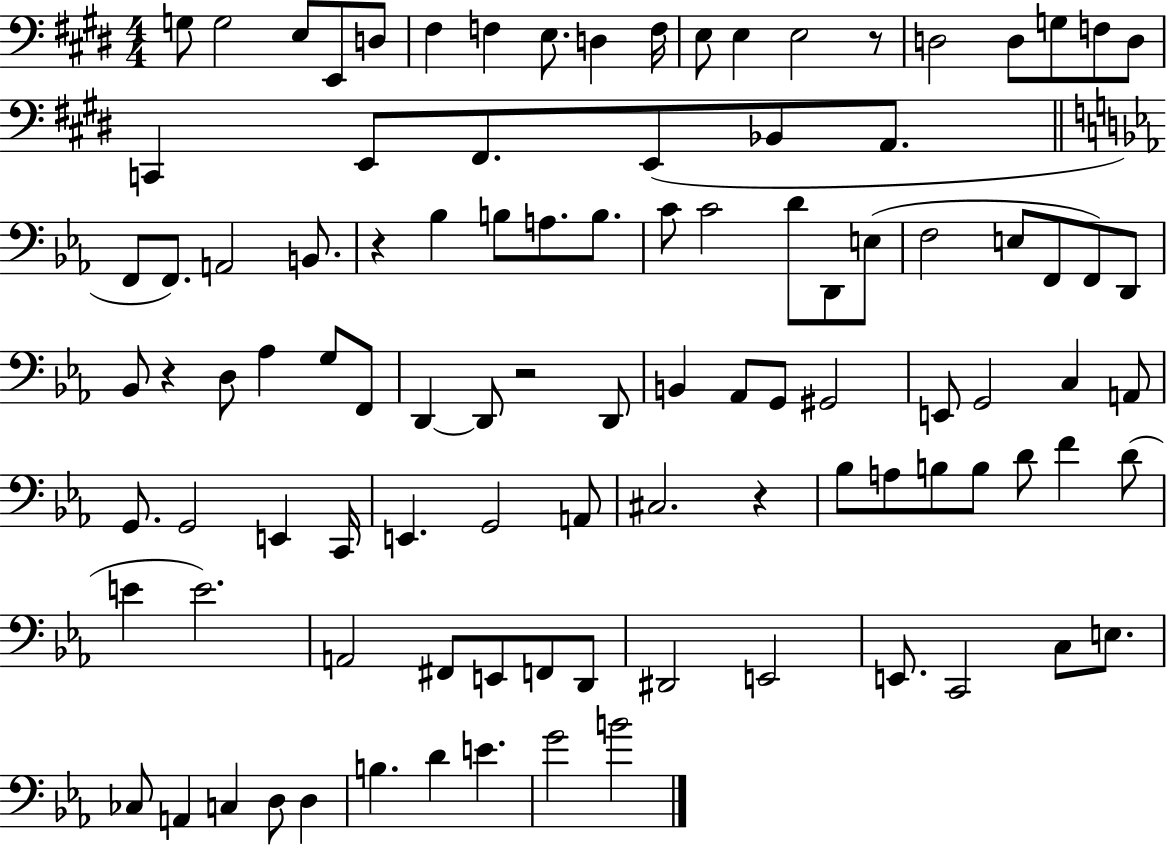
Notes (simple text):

G3/e G3/h E3/e E2/e D3/e F#3/q F3/q E3/e. D3/q F3/s E3/e E3/q E3/h R/e D3/h D3/e G3/e F3/e D3/e C2/q E2/e F#2/e. E2/e Bb2/e A2/e. F2/e F2/e. A2/h B2/e. R/q Bb3/q B3/e A3/e. B3/e. C4/e C4/h D4/e D2/e E3/e F3/h E3/e F2/e F2/e D2/e Bb2/e R/q D3/e Ab3/q G3/e F2/e D2/q D2/e R/h D2/e B2/q Ab2/e G2/e G#2/h E2/e G2/h C3/q A2/e G2/e. G2/h E2/q C2/s E2/q. G2/h A2/e C#3/h. R/q Bb3/e A3/e B3/e B3/e D4/e F4/q D4/e E4/q E4/h. A2/h F#2/e E2/e F2/e D2/e D#2/h E2/h E2/e. C2/h C3/e E3/e. Cb3/e A2/q C3/q D3/e D3/q B3/q. D4/q E4/q. G4/h B4/h